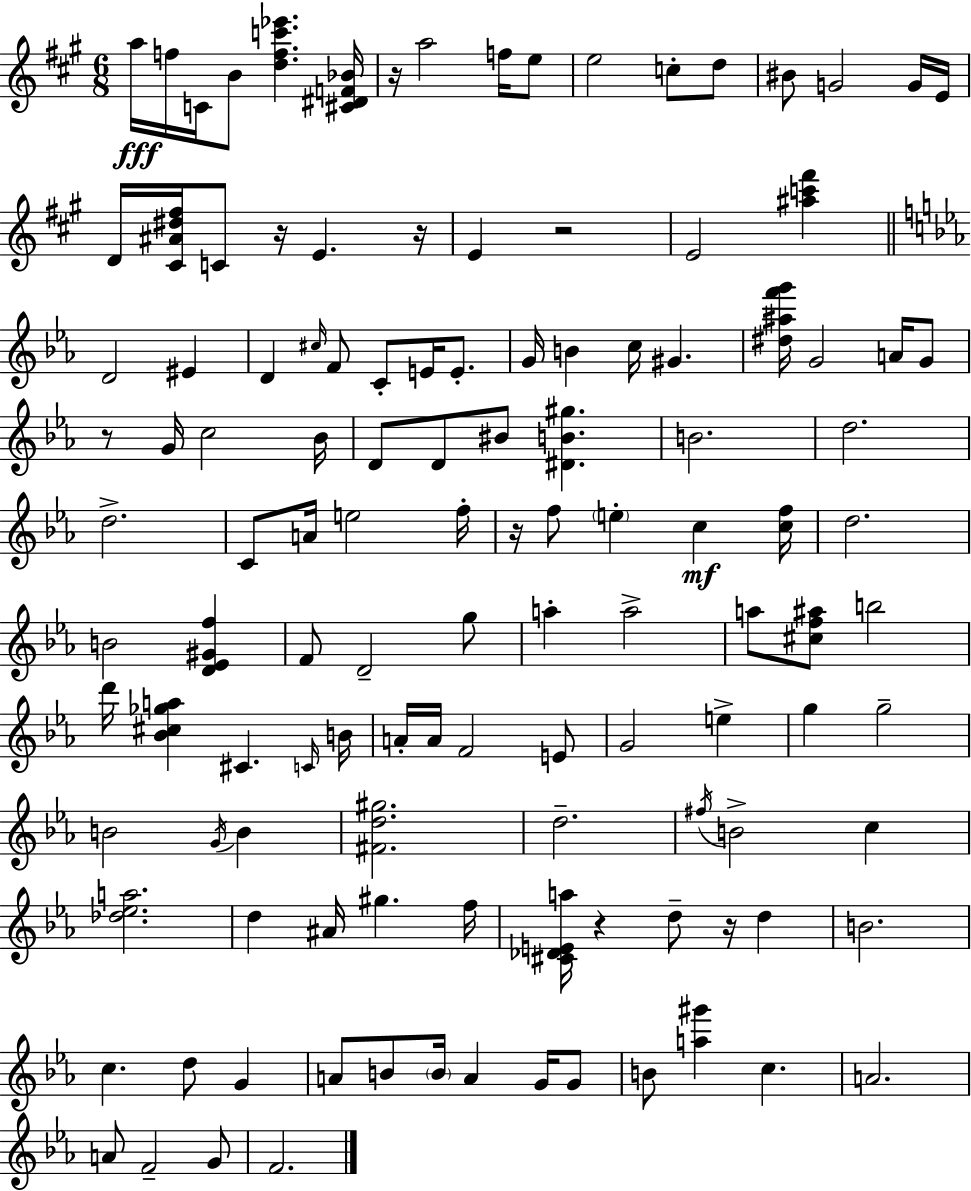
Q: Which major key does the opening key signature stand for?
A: A major